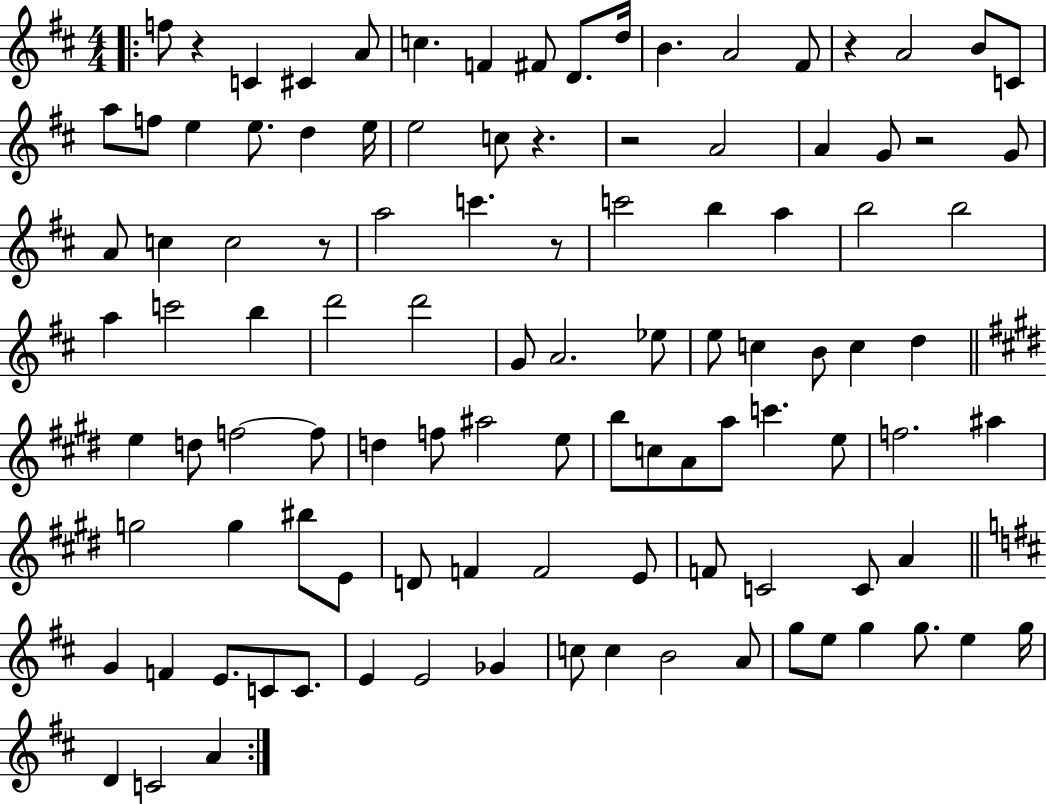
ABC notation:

X:1
T:
M:4/4
L:1/8
K:D
|: =f z2 =C2 ^C2 A | =c3 =F2 ^F D3/2 d/2 | B3 A4 F | z2 A4 B =C |
a =f e2 e3/2 d2 e/2 | e4 =c z3 | z4 A4 | A2 G z4 G |
A =c2 =c4 z | a4 =c'3 z | =c'4 b2 a2 | b4 b4 |
a2 =c'4 b2 | d'4 d'4 | G A6 _e | e =c2 B =c2 d2 ||
K:E
e2 =d =f4- =f | =d2 =f ^a4 e | b =c A a =c'3 e | =f6 ^a2 |
=g4 =g2 ^b E | =D =F2 =F4 E | =F =C4 =C A2 ||
K:D
G2 =F2 E3/2 =C =C3/2 | E2 E4 _G2 | =c =c2 B4 A | g e g2 g3/2 e2 g/2 |
D2 =C4 A2 :|